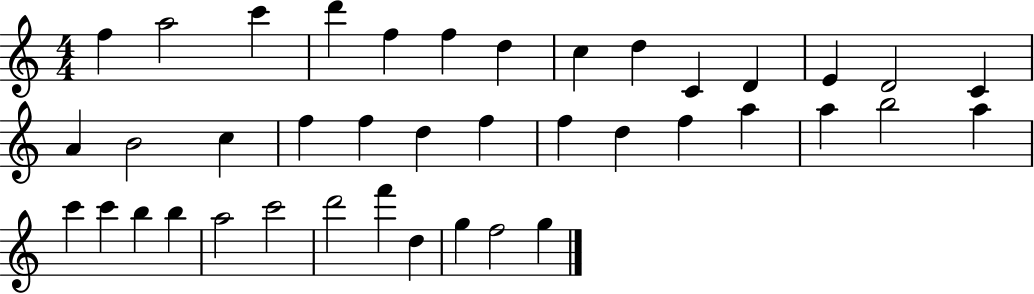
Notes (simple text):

F5/q A5/h C6/q D6/q F5/q F5/q D5/q C5/q D5/q C4/q D4/q E4/q D4/h C4/q A4/q B4/h C5/q F5/q F5/q D5/q F5/q F5/q D5/q F5/q A5/q A5/q B5/h A5/q C6/q C6/q B5/q B5/q A5/h C6/h D6/h F6/q D5/q G5/q F5/h G5/q